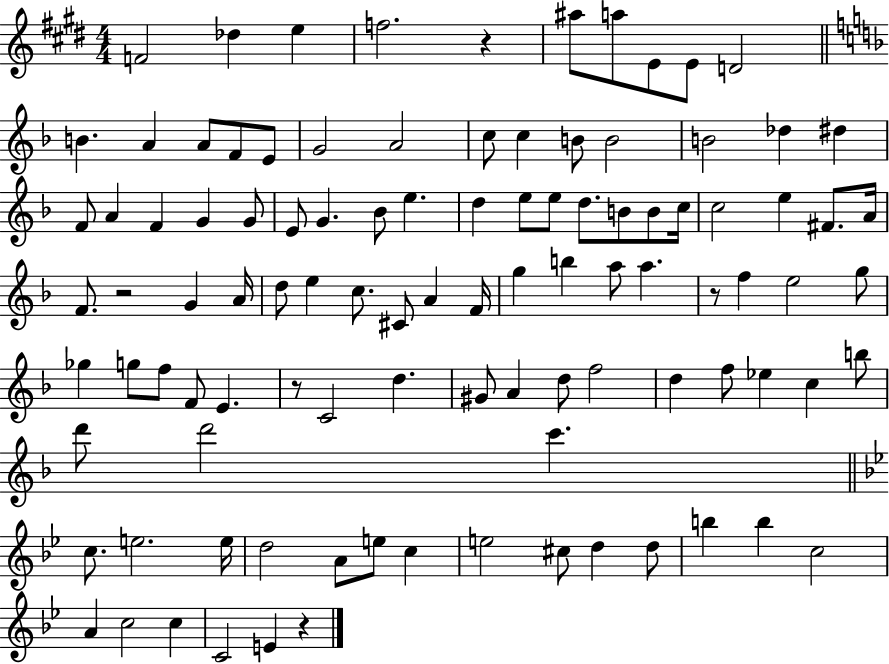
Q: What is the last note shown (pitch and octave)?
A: E4